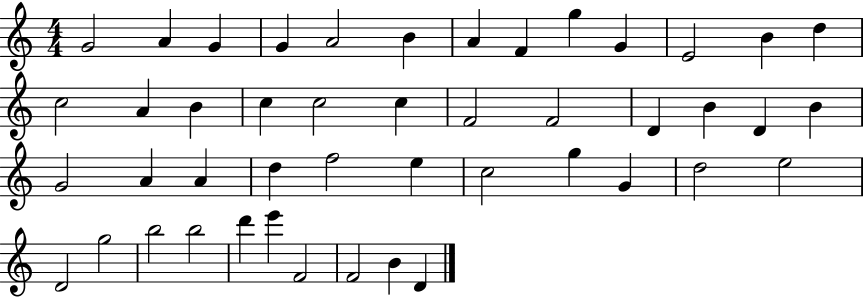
{
  \clef treble
  \numericTimeSignature
  \time 4/4
  \key c \major
  g'2 a'4 g'4 | g'4 a'2 b'4 | a'4 f'4 g''4 g'4 | e'2 b'4 d''4 | \break c''2 a'4 b'4 | c''4 c''2 c''4 | f'2 f'2 | d'4 b'4 d'4 b'4 | \break g'2 a'4 a'4 | d''4 f''2 e''4 | c''2 g''4 g'4 | d''2 e''2 | \break d'2 g''2 | b''2 b''2 | d'''4 e'''4 f'2 | f'2 b'4 d'4 | \break \bar "|."
}